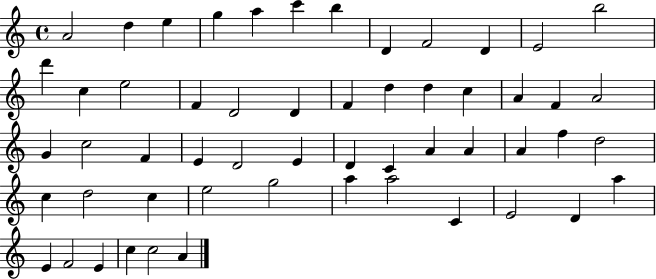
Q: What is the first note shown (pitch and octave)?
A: A4